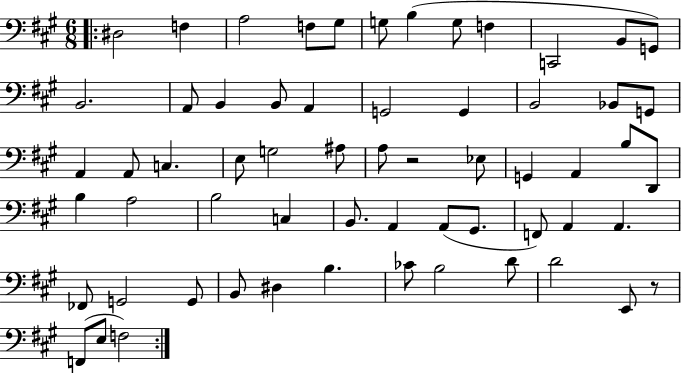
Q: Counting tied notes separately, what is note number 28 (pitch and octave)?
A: A#3